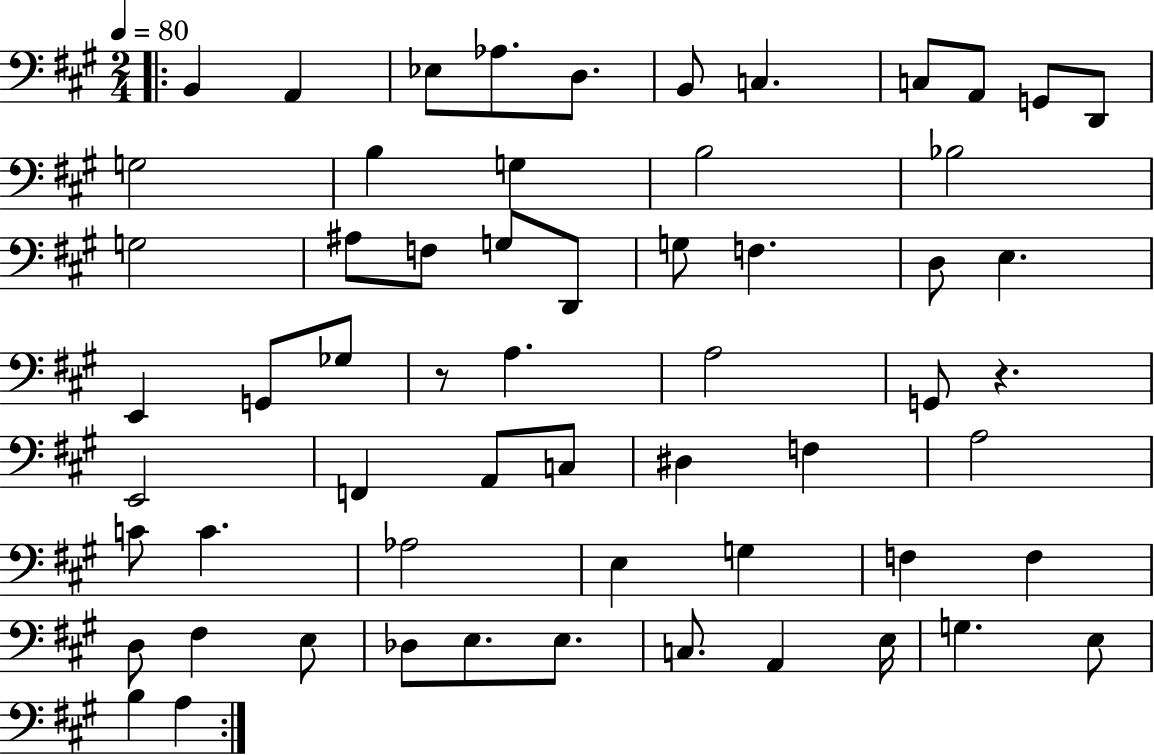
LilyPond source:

{
  \clef bass
  \numericTimeSignature
  \time 2/4
  \key a \major
  \tempo 4 = 80
  \repeat volta 2 { \bar ".|:" b,4 a,4 | ees8 aes8. d8. | b,8 c4. | c8 a,8 g,8 d,8 | \break g2 | b4 g4 | b2 | bes2 | \break g2 | ais8 f8 g8 d,8 | g8 f4. | d8 e4. | \break e,4 g,8 ges8 | r8 a4. | a2 | g,8 r4. | \break e,2 | f,4 a,8 c8 | dis4 f4 | a2 | \break c'8 c'4. | aes2 | e4 g4 | f4 f4 | \break d8 fis4 e8 | des8 e8. e8. | c8. a,4 e16 | g4. e8 | \break b4 a4 | }
}